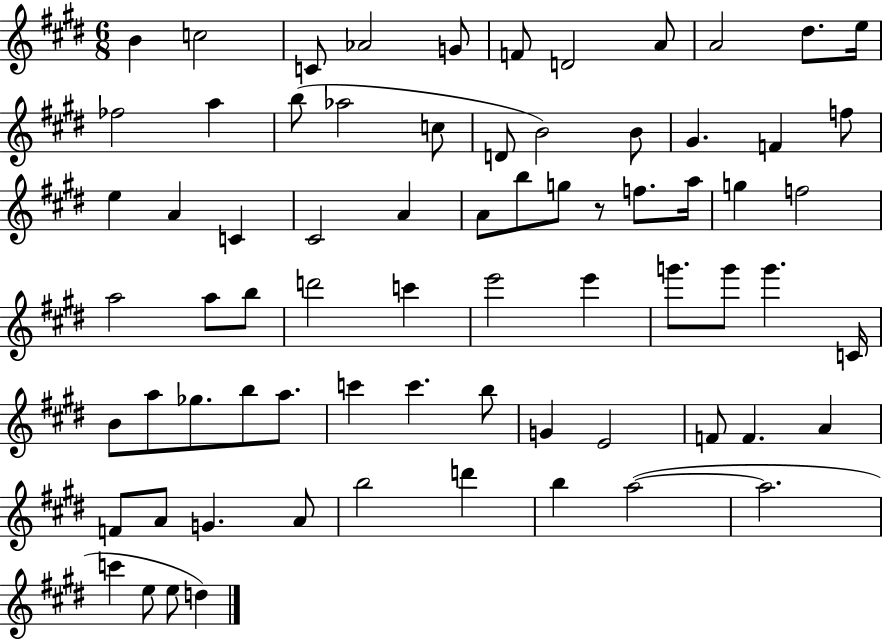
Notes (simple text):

B4/q C5/h C4/e Ab4/h G4/e F4/e D4/h A4/e A4/h D#5/e. E5/s Fb5/h A5/q B5/e Ab5/h C5/e D4/e B4/h B4/e G#4/q. F4/q F5/e E5/q A4/q C4/q C#4/h A4/q A4/e B5/e G5/e R/e F5/e. A5/s G5/q F5/h A5/h A5/e B5/e D6/h C6/q E6/h E6/q G6/e. G6/e G6/q. C4/s B4/e A5/e Gb5/e. B5/e A5/e. C6/q C6/q. B5/e G4/q E4/h F4/e F4/q. A4/q F4/e A4/e G4/q. A4/e B5/h D6/q B5/q A5/h A5/h. C6/q E5/e E5/e D5/q